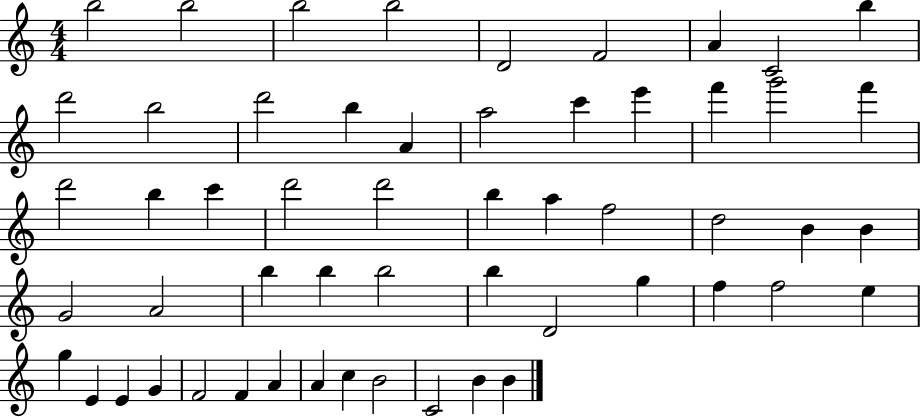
B5/h B5/h B5/h B5/h D4/h F4/h A4/q C4/h B5/q D6/h B5/h D6/h B5/q A4/q A5/h C6/q E6/q F6/q G6/h F6/q D6/h B5/q C6/q D6/h D6/h B5/q A5/q F5/h D5/h B4/q B4/q G4/h A4/h B5/q B5/q B5/h B5/q D4/h G5/q F5/q F5/h E5/q G5/q E4/q E4/q G4/q F4/h F4/q A4/q A4/q C5/q B4/h C4/h B4/q B4/q